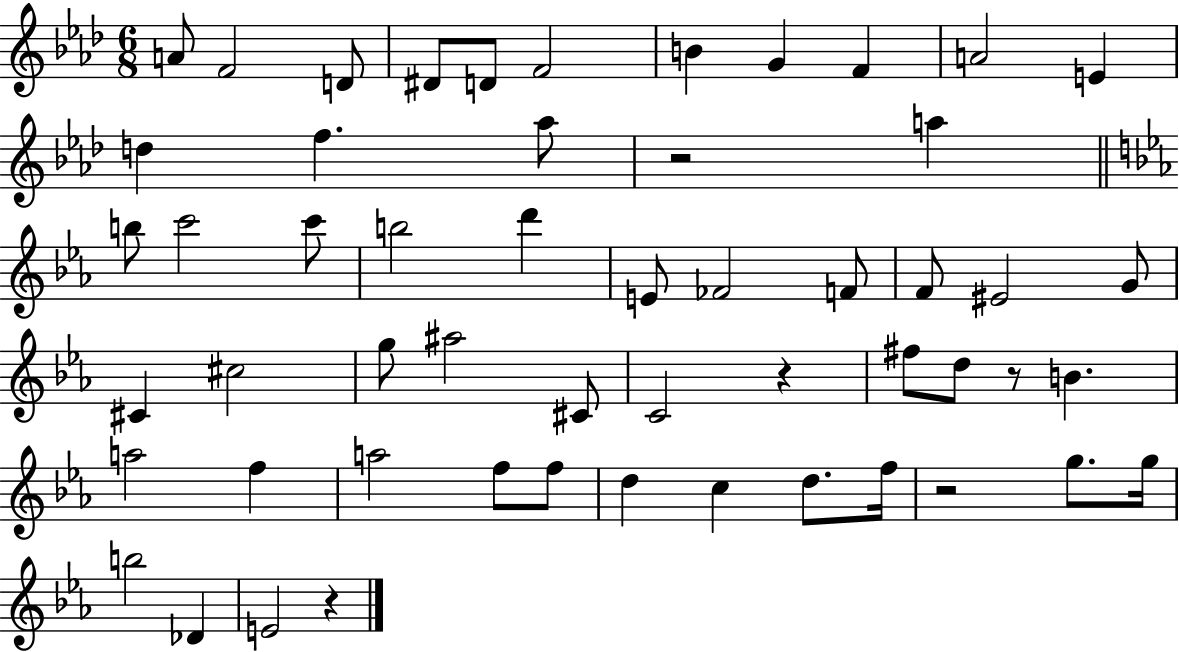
X:1
T:
M:6/8
L:1/8
K:Ab
=A F4 =D | ^D =D F4 | =B2 G2 F2 | =A4 =E2 |
=d2 f3 a | z4 =a2 ||
K:Eb
=b c'4 c' | =b4 d'2 | =E _F4 =F | F ^E4 G |
^C2 ^c4 | g ^a4 ^C | C4 z2 | ^f d z =B3 |
=a4 f2 | =a4 f f | d2 c2 d3/2 f/2 | z4 g3/2 g/2 |
=b4 _D2 | =E4 z2 |]